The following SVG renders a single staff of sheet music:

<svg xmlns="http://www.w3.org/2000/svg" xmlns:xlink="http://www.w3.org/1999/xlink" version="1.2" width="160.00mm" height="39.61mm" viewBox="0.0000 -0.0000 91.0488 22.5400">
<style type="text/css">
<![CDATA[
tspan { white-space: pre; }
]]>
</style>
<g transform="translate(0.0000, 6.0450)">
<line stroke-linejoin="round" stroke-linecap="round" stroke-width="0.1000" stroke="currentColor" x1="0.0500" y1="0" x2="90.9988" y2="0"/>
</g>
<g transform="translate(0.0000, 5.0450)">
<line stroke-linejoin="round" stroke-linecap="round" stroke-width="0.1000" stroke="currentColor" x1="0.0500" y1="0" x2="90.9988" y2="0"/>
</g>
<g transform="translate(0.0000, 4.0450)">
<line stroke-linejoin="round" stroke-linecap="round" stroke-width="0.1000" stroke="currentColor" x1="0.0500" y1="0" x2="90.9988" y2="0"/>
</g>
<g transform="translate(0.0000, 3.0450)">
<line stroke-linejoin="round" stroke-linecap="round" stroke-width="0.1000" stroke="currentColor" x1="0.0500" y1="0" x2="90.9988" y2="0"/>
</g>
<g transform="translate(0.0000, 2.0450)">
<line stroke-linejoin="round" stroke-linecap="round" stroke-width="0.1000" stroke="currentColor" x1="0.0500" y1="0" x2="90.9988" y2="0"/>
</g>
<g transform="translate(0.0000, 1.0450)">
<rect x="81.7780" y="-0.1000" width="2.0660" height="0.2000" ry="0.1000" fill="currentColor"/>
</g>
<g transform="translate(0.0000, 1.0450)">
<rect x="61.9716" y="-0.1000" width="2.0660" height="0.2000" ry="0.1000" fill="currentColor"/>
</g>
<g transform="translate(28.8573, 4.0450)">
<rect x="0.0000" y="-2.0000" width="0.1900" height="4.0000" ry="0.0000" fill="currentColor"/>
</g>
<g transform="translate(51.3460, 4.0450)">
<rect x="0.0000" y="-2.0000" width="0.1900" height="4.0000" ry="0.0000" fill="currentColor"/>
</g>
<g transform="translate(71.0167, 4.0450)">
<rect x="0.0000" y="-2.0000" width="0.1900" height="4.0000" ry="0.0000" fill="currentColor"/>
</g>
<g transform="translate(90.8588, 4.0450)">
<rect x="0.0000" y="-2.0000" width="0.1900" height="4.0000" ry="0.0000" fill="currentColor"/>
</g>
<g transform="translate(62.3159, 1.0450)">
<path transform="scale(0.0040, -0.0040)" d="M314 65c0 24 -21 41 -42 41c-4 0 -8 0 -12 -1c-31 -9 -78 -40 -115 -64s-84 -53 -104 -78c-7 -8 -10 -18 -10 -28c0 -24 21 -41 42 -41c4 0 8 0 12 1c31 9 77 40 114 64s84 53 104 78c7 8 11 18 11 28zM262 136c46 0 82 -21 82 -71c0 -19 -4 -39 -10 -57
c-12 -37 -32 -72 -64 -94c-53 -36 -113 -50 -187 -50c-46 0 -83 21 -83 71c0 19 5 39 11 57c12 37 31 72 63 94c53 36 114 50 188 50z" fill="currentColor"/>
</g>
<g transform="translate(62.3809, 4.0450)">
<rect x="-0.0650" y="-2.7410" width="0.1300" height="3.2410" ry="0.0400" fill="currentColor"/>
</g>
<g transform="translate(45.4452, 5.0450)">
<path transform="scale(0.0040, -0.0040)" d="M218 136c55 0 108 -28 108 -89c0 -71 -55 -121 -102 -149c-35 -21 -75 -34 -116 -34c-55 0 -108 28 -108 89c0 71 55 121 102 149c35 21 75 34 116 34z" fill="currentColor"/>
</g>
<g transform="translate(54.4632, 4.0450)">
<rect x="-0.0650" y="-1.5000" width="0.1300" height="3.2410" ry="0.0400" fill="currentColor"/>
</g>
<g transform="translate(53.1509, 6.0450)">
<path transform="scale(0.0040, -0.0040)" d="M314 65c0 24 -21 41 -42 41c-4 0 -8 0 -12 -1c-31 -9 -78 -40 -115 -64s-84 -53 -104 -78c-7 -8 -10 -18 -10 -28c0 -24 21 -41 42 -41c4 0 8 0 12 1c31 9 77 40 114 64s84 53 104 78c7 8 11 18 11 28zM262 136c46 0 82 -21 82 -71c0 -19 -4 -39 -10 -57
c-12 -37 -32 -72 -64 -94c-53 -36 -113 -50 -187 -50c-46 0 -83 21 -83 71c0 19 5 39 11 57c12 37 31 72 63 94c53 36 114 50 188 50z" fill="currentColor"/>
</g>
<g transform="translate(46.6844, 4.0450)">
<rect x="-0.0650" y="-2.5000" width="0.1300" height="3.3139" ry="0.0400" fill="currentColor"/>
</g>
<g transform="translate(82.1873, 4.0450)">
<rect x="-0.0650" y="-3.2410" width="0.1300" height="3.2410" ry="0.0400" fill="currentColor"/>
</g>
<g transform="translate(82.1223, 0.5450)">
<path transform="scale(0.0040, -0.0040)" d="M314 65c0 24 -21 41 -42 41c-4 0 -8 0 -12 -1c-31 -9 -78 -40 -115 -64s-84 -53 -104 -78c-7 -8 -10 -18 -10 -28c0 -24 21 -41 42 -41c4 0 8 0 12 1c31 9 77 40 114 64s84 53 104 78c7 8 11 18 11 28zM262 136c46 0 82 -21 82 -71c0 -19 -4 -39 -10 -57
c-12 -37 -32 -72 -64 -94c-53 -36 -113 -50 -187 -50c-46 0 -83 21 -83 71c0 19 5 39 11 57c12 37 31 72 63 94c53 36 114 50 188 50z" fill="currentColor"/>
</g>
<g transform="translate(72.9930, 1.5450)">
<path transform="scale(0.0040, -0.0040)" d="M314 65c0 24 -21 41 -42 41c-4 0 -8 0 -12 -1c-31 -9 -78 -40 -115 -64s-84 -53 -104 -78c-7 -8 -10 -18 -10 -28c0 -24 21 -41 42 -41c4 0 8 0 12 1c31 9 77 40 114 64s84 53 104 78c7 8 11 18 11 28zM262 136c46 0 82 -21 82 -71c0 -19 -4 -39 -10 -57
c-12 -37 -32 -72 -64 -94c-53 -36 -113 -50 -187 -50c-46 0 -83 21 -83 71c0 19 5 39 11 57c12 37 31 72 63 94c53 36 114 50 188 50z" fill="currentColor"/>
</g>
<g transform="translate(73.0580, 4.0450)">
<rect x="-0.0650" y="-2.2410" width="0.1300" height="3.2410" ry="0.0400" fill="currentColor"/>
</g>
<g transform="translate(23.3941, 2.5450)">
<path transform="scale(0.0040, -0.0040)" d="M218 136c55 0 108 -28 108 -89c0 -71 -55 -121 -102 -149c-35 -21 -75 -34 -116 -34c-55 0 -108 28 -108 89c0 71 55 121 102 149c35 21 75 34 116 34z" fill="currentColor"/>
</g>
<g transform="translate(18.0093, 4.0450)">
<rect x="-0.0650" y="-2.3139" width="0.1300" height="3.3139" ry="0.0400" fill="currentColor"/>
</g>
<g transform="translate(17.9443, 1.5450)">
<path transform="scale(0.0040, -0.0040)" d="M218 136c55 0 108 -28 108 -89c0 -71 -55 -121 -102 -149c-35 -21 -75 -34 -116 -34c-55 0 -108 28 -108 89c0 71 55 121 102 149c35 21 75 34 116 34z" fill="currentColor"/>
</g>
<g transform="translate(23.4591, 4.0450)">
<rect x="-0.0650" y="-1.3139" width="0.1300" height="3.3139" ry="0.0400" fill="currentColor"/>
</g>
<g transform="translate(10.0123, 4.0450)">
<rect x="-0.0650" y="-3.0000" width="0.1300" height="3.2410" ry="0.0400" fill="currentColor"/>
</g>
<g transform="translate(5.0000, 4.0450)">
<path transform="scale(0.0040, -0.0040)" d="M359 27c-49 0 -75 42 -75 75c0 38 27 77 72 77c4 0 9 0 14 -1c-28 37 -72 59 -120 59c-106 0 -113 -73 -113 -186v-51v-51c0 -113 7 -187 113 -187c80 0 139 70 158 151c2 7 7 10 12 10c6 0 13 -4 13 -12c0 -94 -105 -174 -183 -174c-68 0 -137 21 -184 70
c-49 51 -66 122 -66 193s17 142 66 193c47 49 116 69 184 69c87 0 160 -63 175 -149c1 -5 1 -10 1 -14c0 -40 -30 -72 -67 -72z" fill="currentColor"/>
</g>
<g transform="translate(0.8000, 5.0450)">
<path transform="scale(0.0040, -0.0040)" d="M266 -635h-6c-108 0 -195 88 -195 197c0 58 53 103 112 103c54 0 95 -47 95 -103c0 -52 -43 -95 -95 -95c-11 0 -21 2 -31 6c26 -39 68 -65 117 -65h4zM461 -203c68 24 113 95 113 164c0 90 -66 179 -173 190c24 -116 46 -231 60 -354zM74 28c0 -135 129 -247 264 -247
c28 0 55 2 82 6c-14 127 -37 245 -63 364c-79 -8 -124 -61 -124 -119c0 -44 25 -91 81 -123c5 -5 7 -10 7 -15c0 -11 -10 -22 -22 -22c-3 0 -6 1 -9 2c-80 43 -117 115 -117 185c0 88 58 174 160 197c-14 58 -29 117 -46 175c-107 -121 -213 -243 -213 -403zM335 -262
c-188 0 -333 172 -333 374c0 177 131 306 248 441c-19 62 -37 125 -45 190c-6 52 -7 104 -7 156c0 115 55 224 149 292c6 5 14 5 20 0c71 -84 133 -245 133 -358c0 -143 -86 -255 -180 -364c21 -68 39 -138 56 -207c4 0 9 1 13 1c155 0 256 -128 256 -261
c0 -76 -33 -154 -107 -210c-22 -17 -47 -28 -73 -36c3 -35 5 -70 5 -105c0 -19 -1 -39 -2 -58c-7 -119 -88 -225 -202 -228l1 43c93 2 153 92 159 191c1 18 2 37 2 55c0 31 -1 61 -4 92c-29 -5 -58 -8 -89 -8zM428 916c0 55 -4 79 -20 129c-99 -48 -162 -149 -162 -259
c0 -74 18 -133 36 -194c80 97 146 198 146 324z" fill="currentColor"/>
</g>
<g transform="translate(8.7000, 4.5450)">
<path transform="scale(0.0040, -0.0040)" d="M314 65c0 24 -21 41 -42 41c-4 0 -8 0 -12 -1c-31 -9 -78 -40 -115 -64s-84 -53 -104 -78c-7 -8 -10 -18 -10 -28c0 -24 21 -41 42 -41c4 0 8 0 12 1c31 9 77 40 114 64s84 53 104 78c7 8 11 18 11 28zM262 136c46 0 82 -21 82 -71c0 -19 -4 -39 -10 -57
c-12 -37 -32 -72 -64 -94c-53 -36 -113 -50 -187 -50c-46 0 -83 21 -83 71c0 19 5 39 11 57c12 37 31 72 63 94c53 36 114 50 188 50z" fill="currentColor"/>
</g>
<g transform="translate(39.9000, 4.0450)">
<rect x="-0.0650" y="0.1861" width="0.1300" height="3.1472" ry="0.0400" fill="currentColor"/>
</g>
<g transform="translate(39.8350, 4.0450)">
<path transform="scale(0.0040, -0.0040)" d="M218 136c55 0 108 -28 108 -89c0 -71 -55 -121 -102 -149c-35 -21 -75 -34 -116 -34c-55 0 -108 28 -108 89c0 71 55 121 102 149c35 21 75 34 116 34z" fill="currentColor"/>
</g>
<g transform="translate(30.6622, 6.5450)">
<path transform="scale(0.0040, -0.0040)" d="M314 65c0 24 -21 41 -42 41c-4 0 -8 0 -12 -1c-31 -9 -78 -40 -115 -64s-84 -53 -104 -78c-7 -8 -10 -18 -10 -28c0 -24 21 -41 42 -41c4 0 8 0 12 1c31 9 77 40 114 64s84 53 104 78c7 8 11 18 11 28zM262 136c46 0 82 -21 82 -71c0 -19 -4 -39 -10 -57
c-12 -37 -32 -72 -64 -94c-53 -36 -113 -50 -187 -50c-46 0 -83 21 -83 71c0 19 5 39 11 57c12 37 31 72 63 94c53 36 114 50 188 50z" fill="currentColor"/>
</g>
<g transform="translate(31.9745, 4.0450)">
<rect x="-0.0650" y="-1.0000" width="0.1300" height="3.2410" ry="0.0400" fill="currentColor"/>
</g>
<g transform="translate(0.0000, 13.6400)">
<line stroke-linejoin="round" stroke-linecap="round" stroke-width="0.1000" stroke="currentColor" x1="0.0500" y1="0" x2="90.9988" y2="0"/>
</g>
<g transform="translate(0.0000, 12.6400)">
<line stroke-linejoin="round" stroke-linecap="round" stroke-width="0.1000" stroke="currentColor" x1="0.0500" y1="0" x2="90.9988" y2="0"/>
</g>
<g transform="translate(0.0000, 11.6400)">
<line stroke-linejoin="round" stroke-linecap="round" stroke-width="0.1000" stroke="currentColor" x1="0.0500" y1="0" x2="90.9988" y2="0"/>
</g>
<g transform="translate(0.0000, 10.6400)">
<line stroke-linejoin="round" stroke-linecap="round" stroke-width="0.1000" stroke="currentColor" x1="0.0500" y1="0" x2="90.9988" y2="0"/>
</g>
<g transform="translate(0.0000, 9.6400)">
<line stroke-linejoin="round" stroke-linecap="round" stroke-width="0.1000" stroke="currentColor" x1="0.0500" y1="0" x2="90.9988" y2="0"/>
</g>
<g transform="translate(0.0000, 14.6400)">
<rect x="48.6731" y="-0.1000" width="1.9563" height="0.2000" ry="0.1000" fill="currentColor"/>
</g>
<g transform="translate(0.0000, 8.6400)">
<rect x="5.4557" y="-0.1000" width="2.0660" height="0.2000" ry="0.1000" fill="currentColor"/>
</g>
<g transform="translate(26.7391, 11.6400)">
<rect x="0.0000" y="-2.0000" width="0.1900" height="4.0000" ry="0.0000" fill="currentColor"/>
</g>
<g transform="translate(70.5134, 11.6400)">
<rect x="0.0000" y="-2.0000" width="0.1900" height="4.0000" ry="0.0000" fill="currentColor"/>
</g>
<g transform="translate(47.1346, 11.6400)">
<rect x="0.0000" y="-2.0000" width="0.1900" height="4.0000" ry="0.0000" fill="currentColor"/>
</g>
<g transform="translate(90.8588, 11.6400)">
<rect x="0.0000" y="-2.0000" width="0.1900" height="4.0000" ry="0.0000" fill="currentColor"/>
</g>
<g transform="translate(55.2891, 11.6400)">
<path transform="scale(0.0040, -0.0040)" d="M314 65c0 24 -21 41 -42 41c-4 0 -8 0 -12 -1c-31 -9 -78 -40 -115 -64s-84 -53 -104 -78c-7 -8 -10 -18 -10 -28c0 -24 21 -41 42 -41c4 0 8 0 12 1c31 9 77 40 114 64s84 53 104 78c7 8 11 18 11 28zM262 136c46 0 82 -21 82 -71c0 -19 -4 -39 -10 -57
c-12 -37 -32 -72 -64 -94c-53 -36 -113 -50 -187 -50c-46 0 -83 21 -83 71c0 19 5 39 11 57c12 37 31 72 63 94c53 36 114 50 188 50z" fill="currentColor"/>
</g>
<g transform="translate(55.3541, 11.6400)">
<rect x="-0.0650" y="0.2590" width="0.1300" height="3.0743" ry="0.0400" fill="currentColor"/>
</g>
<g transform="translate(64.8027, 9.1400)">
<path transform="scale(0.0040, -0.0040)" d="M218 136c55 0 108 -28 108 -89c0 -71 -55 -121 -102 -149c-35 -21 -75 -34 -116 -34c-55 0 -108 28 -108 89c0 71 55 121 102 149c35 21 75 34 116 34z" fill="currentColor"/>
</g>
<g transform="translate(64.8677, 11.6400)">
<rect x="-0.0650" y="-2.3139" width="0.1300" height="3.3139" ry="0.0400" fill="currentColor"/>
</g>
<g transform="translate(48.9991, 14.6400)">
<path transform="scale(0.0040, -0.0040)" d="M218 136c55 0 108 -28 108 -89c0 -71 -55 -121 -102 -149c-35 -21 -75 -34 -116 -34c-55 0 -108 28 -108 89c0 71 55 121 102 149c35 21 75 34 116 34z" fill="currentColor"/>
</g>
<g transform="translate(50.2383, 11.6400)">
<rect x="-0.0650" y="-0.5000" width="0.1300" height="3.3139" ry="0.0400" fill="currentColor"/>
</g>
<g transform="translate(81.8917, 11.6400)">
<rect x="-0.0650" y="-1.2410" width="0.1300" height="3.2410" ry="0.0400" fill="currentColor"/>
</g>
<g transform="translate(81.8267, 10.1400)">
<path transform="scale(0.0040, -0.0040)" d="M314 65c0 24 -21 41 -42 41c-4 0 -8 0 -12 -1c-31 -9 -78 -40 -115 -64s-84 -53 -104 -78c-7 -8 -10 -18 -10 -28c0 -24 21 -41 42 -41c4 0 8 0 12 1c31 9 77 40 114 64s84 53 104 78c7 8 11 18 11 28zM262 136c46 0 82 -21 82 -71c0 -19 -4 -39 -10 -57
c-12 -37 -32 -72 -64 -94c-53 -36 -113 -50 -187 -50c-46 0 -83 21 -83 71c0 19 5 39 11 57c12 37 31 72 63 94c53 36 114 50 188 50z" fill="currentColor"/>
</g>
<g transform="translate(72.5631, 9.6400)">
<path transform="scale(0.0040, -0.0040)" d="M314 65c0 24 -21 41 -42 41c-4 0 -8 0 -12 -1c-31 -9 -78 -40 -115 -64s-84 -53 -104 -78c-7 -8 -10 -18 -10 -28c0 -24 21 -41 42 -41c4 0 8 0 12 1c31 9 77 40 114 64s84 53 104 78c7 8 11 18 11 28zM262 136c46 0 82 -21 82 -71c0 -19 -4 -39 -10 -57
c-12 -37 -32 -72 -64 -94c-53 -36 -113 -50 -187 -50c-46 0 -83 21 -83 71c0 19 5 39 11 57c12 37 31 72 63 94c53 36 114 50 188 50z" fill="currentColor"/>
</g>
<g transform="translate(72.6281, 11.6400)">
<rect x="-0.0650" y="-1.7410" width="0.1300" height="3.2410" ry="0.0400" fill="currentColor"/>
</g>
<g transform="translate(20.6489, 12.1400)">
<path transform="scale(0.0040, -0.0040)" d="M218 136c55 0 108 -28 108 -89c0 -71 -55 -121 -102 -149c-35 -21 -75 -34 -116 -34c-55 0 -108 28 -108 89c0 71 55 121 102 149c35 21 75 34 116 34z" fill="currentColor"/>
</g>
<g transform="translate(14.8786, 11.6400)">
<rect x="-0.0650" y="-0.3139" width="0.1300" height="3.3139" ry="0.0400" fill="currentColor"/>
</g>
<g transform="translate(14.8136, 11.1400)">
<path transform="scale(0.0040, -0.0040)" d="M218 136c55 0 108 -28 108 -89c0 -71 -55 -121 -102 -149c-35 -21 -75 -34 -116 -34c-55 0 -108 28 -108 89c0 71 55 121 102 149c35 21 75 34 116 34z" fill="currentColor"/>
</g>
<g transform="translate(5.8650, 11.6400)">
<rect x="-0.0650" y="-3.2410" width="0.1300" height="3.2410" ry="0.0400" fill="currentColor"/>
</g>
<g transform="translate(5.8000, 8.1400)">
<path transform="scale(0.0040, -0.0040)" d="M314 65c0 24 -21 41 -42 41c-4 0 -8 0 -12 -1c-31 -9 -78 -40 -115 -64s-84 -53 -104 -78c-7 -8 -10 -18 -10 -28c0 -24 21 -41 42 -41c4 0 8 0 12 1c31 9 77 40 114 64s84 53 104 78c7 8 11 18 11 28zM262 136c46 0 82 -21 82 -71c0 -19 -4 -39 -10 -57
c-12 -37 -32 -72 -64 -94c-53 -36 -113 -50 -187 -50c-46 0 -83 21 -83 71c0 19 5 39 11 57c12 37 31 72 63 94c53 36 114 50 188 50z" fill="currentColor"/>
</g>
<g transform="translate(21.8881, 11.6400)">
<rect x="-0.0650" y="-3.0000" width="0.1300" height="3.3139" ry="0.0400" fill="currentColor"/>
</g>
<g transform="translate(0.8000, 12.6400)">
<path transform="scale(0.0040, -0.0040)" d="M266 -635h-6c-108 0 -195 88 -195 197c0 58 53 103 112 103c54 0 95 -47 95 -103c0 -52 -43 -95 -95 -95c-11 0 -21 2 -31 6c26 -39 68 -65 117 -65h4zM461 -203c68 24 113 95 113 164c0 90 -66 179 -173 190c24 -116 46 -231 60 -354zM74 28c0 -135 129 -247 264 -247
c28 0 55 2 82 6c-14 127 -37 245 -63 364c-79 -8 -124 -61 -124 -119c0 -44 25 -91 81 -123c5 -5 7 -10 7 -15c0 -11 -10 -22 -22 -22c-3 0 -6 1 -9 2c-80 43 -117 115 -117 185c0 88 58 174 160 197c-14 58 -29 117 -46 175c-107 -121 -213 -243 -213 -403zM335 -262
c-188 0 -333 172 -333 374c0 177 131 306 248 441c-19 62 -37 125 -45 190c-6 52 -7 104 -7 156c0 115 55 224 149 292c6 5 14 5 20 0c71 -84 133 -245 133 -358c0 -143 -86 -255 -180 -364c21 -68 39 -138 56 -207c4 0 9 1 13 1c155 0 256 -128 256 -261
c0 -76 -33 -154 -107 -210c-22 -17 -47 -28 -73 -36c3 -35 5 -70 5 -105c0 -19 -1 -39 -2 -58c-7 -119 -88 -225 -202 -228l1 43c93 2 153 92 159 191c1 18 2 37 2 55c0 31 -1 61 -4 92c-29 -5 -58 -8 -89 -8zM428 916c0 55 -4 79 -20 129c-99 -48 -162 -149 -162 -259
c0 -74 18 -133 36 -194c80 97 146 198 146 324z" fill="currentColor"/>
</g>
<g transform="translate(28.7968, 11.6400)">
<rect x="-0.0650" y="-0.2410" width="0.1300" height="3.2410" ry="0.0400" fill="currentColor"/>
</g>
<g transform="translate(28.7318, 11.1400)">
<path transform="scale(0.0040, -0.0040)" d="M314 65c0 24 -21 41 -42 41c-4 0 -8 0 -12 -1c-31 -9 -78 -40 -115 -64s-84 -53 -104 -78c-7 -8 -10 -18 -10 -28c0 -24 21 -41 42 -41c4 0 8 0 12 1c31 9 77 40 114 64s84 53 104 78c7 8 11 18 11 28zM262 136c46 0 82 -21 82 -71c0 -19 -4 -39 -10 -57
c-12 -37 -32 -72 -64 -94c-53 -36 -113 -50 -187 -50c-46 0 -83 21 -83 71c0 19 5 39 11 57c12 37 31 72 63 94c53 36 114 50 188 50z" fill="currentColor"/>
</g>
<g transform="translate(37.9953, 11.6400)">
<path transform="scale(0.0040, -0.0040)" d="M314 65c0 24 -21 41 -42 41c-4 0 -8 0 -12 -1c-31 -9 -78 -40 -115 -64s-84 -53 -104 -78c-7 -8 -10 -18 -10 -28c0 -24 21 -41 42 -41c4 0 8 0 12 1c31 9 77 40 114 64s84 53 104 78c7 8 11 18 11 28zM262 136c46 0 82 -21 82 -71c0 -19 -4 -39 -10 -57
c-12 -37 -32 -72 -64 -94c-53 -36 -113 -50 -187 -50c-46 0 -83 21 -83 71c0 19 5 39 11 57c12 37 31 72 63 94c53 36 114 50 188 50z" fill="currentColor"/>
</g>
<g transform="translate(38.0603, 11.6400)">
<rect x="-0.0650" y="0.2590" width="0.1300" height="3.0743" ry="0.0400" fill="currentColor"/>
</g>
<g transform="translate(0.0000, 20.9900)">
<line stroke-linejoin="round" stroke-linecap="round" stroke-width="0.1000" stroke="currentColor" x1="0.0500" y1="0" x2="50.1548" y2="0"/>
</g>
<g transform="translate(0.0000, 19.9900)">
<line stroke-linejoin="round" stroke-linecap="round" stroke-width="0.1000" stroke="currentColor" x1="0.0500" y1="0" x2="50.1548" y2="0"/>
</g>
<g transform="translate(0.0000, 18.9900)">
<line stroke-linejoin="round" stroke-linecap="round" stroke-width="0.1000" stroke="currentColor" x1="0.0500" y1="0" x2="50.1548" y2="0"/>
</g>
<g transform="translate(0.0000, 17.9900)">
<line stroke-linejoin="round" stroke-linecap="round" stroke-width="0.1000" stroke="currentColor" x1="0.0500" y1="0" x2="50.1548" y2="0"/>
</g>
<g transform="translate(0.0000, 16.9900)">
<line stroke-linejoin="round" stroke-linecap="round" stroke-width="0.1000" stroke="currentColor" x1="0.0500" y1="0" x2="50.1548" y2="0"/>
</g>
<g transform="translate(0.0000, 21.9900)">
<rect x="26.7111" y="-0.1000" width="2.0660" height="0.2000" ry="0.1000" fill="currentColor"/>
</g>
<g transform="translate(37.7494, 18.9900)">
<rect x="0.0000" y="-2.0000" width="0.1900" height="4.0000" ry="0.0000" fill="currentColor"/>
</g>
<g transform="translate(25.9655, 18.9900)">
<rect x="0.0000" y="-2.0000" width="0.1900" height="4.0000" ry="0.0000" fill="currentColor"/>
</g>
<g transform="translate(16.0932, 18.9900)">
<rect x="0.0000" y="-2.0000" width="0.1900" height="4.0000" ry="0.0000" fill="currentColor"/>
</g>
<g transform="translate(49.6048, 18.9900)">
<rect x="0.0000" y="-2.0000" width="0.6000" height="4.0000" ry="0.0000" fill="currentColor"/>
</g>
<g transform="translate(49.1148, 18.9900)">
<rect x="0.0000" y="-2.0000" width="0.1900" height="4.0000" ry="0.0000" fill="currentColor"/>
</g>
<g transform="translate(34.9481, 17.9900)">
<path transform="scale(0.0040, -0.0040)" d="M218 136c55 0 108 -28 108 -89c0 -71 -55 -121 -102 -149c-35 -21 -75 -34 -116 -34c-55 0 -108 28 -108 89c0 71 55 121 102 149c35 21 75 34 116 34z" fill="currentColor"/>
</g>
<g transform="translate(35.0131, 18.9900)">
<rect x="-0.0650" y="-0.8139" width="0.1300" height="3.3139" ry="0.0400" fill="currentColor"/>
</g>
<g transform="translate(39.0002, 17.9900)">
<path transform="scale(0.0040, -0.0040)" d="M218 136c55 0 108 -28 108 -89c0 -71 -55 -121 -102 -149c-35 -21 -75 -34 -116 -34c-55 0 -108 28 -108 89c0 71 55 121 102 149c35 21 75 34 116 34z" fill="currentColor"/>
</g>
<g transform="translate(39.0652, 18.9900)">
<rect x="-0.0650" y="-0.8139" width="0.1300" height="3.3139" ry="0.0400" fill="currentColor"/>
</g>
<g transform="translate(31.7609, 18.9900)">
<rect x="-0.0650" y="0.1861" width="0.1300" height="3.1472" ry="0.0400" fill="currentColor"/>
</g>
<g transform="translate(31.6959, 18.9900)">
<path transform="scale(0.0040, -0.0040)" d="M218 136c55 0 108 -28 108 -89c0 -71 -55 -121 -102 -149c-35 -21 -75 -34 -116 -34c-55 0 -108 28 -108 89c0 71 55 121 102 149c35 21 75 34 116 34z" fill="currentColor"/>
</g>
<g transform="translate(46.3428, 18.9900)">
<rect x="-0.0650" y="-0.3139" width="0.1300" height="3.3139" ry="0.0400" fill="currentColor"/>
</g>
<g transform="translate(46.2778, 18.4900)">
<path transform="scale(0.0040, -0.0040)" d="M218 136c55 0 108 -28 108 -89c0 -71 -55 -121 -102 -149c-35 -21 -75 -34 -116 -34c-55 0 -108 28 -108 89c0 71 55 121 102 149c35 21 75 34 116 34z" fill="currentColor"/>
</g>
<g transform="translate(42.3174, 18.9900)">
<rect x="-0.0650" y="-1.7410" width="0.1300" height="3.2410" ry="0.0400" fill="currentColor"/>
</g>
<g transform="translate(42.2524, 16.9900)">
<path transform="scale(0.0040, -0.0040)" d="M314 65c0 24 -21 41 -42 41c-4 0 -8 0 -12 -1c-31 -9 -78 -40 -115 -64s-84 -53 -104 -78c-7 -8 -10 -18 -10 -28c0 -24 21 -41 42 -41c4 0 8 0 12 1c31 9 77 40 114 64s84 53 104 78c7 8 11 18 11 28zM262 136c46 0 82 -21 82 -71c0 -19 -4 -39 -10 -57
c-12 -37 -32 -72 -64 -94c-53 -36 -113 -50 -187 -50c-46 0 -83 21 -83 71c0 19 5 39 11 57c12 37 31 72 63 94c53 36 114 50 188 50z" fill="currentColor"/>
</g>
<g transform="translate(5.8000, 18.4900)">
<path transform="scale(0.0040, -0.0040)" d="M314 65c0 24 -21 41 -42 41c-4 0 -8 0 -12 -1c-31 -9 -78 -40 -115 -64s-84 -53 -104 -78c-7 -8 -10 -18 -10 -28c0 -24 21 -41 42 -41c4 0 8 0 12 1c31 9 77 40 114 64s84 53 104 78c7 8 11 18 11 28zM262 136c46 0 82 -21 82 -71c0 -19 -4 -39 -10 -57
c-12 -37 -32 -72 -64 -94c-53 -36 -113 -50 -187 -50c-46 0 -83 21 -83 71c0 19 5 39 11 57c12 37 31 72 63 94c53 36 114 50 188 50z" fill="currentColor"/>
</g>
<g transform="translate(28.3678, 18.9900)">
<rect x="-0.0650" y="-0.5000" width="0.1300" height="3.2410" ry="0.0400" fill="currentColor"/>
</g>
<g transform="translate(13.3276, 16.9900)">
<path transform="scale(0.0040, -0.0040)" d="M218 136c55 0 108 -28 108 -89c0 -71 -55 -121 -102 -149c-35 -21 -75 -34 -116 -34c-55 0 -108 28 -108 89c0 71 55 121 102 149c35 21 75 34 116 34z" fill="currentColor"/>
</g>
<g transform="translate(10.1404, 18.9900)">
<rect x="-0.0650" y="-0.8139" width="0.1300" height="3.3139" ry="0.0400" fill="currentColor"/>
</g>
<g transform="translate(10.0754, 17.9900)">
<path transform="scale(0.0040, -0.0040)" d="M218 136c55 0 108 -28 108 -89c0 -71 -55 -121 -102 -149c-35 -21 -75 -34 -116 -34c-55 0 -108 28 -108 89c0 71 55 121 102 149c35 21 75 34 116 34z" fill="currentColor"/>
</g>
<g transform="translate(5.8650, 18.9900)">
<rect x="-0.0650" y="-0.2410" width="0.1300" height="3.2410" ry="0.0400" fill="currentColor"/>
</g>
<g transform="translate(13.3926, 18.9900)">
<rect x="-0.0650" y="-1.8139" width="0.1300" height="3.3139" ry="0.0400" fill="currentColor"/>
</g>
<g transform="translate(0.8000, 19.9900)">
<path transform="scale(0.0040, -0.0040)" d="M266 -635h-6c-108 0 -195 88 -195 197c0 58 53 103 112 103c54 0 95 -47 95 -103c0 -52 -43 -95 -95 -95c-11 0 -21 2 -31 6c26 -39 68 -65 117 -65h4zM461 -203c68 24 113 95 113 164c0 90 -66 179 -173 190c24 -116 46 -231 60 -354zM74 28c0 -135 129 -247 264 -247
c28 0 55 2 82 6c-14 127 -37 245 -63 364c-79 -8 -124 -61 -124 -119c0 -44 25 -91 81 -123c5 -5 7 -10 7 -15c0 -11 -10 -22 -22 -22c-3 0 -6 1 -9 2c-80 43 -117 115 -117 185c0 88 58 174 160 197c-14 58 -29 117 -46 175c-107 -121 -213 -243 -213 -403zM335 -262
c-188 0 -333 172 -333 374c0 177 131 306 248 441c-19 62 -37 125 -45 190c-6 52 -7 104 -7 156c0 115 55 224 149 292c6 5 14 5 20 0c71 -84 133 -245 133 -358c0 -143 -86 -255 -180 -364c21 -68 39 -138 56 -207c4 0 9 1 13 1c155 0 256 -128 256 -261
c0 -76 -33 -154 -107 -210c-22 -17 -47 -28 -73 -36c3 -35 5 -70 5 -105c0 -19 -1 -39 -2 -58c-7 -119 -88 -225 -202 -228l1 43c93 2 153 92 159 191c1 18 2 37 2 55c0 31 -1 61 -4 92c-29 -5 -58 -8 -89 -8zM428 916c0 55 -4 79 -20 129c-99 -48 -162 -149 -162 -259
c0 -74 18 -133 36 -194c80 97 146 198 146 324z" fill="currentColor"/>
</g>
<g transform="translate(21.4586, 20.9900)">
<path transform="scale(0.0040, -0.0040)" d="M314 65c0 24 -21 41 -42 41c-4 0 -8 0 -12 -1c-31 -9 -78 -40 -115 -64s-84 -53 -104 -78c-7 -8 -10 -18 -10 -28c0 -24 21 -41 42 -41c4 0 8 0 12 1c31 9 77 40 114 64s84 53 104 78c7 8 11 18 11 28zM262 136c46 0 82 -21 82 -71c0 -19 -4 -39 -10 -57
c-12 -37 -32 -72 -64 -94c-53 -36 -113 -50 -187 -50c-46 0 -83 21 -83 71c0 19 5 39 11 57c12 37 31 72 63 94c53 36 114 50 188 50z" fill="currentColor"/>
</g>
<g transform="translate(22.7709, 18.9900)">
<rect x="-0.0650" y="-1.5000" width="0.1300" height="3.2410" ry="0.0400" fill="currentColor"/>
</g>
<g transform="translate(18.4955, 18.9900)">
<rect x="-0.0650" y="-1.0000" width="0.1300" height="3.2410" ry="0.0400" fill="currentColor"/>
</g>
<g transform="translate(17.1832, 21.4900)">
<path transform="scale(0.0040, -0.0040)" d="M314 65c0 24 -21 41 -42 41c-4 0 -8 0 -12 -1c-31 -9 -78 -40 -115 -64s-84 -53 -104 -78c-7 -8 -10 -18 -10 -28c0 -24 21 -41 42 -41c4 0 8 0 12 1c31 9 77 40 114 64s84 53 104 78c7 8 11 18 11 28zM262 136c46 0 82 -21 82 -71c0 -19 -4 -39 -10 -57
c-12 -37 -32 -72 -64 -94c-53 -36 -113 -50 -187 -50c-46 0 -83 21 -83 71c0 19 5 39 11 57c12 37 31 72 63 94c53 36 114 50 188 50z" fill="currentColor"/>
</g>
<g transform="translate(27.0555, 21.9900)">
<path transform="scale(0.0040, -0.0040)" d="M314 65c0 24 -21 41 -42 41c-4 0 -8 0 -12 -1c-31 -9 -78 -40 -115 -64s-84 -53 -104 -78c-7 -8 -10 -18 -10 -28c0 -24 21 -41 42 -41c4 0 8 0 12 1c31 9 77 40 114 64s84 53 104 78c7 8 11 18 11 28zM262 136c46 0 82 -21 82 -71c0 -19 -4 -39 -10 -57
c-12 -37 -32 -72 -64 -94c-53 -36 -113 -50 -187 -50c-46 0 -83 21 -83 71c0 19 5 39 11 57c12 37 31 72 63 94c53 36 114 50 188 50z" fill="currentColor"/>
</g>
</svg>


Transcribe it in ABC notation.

X:1
T:
M:C
L:1/8
K:C
A4 g2 e2 | D4 B2 G2 | E4 a4 | g4 b4 |
b4 c2 A2 | c4 B4 | C2 B4 g2 | f4 e4 |
c4 d2 f2 | D4 E4 | C4 B2 d2 | d2 f4 c2 |]